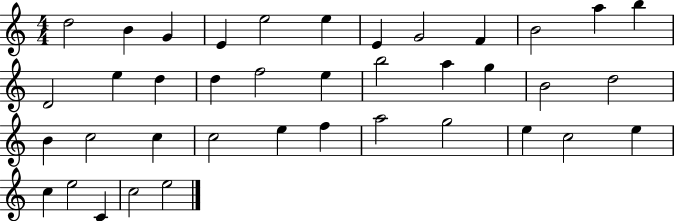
{
  \clef treble
  \numericTimeSignature
  \time 4/4
  \key c \major
  d''2 b'4 g'4 | e'4 e''2 e''4 | e'4 g'2 f'4 | b'2 a''4 b''4 | \break d'2 e''4 d''4 | d''4 f''2 e''4 | b''2 a''4 g''4 | b'2 d''2 | \break b'4 c''2 c''4 | c''2 e''4 f''4 | a''2 g''2 | e''4 c''2 e''4 | \break c''4 e''2 c'4 | c''2 e''2 | \bar "|."
}